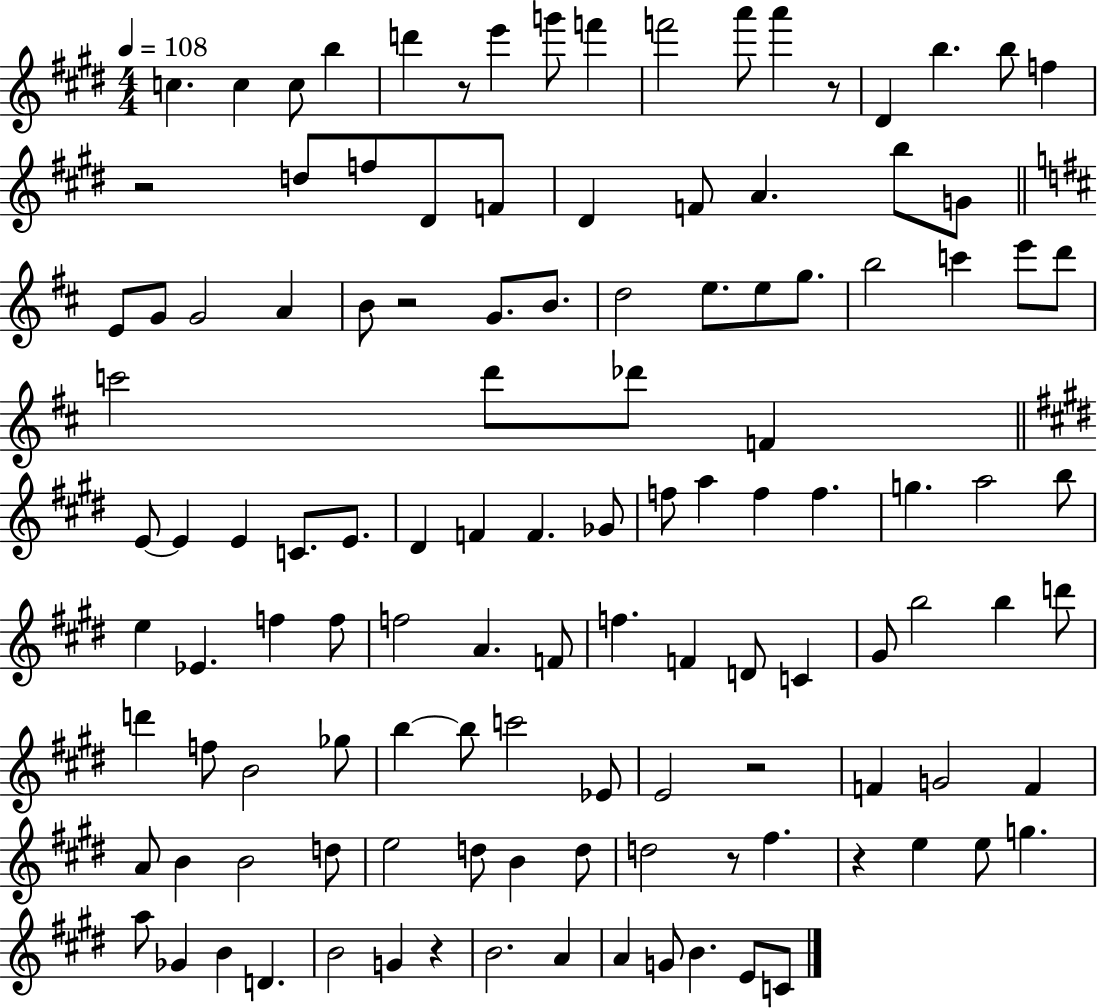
{
  \clef treble
  \numericTimeSignature
  \time 4/4
  \key e \major
  \tempo 4 = 108
  c''4. c''4 c''8 b''4 | d'''4 r8 e'''4 g'''8 f'''4 | f'''2 a'''8 a'''4 r8 | dis'4 b''4. b''8 f''4 | \break r2 d''8 f''8 dis'8 f'8 | dis'4 f'8 a'4. b''8 g'8 | \bar "||" \break \key b \minor e'8 g'8 g'2 a'4 | b'8 r2 g'8. b'8. | d''2 e''8. e''8 g''8. | b''2 c'''4 e'''8 d'''8 | \break c'''2 d'''8 des'''8 f'4 | \bar "||" \break \key e \major e'8~ e'4 e'4 c'8. e'8. | dis'4 f'4 f'4. ges'8 | f''8 a''4 f''4 f''4. | g''4. a''2 b''8 | \break e''4 ees'4. f''4 f''8 | f''2 a'4. f'8 | f''4. f'4 d'8 c'4 | gis'8 b''2 b''4 d'''8 | \break d'''4 f''8 b'2 ges''8 | b''4~ b''8 c'''2 ees'8 | e'2 r2 | f'4 g'2 f'4 | \break a'8 b'4 b'2 d''8 | e''2 d''8 b'4 d''8 | d''2 r8 fis''4. | r4 e''4 e''8 g''4. | \break a''8 ges'4 b'4 d'4. | b'2 g'4 r4 | b'2. a'4 | a'4 g'8 b'4. e'8 c'8 | \break \bar "|."
}